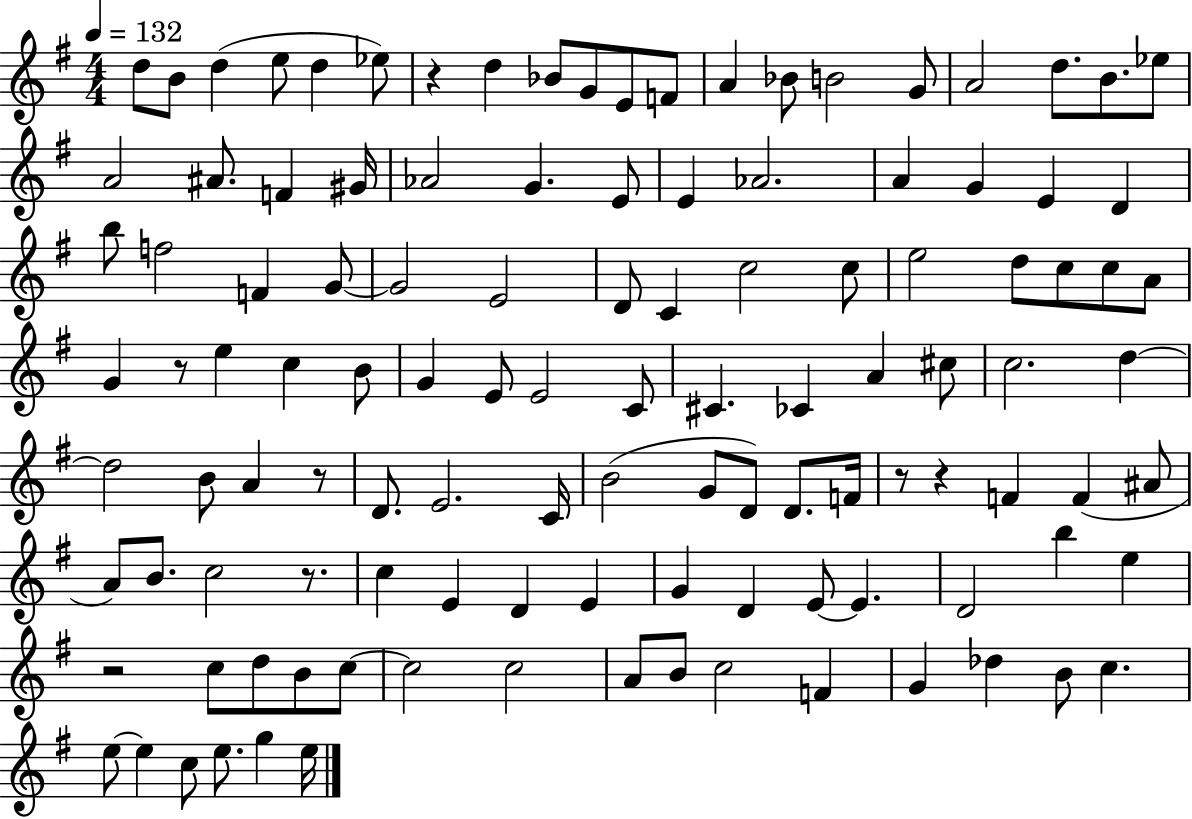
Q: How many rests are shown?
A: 7